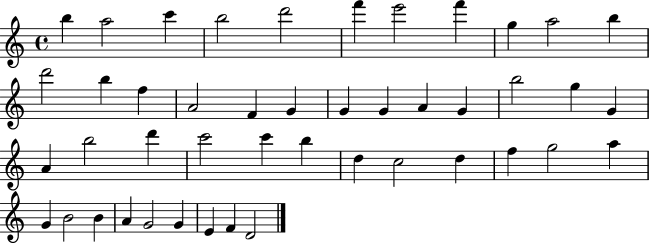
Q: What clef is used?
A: treble